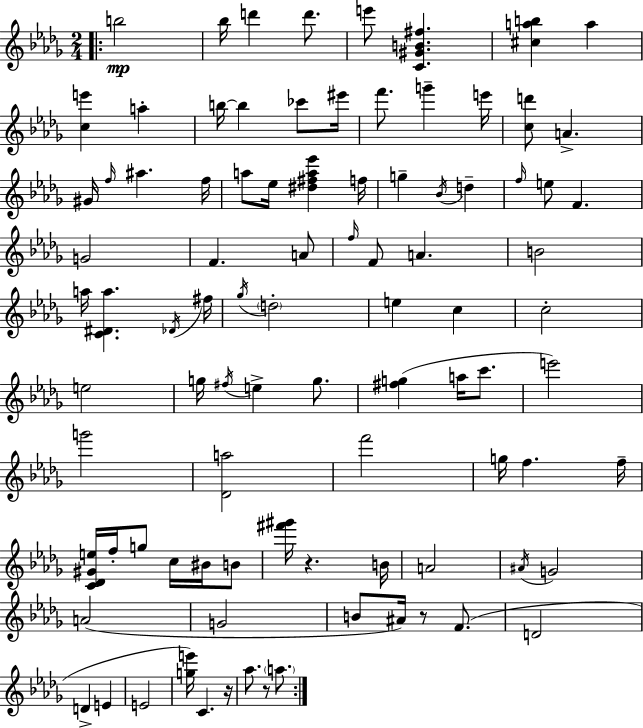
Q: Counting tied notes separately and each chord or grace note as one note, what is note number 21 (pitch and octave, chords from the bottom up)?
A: F5